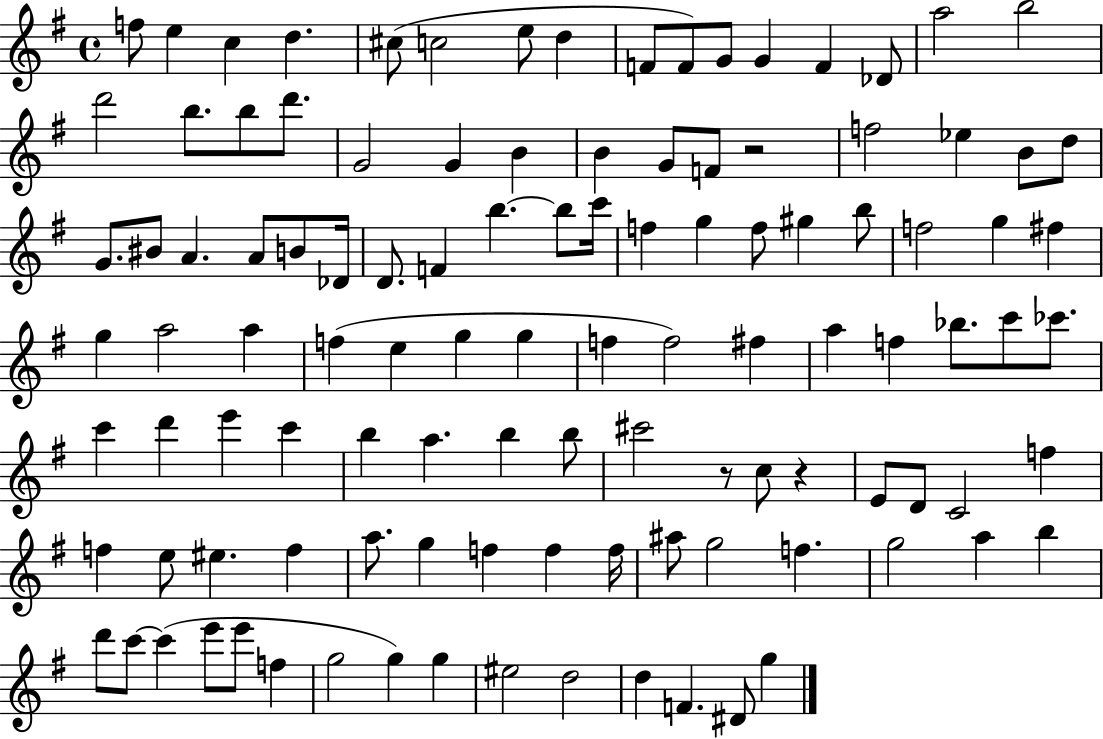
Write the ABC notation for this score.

X:1
T:
M:C
L:1/8
K:G
=f e2 c2 d3 | (^c =c4 e d2 | =F =F) G G2 =F2 _D | a4 b4 |
d'4 b3/2 b d'3/2 | G4 G2 B2 | B2 G =F z4 | =f4 _e2 B d |
G3/2 ^B A3 A =B _D/2 | D3/2 =F2 b3- b c'/2 | =f2 g2 =f ^g2 b | =f4 g2 ^f2 |
g2 a4 a2 | (=f2 e2 g2 g2 | =f2 =f4) ^f2 | a2 =f2 _b3/2 c' _c'3/2 |
c'2 d'2 e'2 c'2 | b2 a3 b2 b | ^c'4 z =c z2 | E D C4 =f2 |
=f2 e ^e3 =f2 | a3/2 g2 =f2 =f2 =f/2 | ^a g4 =f3 | g4 a2 b2 |
d' c'- (c'2 e' e' =f2 | g4 g2) g2 | ^e4 d4 | d2 =F3 ^D g2 |]